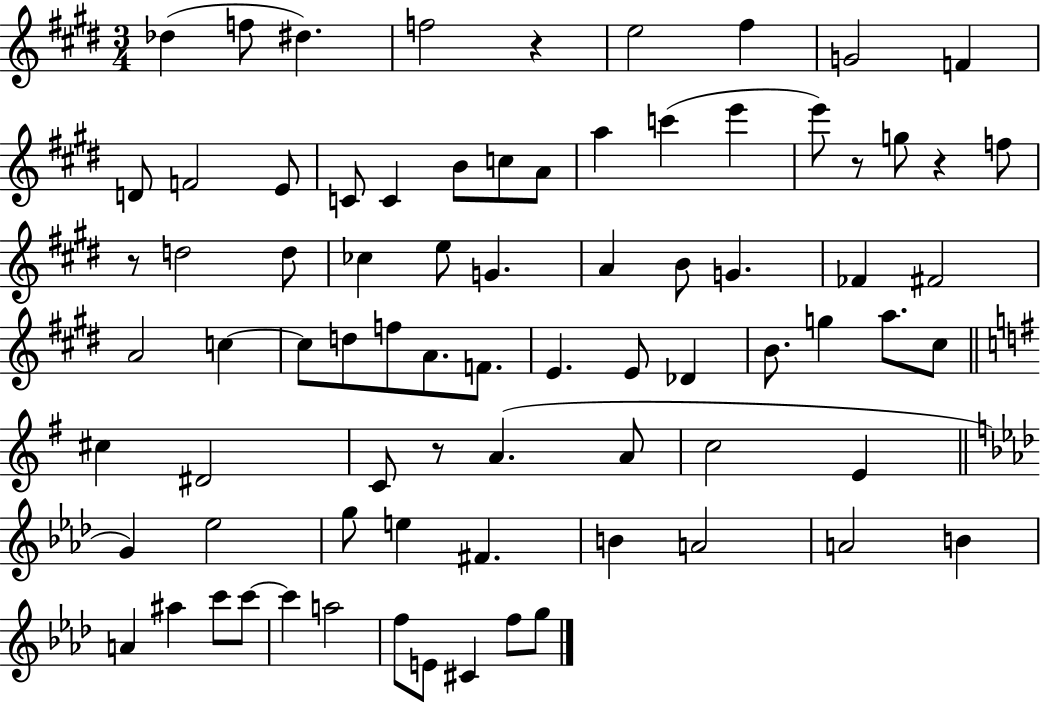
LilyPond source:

{
  \clef treble
  \numericTimeSignature
  \time 3/4
  \key e \major
  des''4( f''8 dis''4.) | f''2 r4 | e''2 fis''4 | g'2 f'4 | \break d'8 f'2 e'8 | c'8 c'4 b'8 c''8 a'8 | a''4 c'''4( e'''4 | e'''8) r8 g''8 r4 f''8 | \break r8 d''2 d''8 | ces''4 e''8 g'4. | a'4 b'8 g'4. | fes'4 fis'2 | \break a'2 c''4~ | c''8 d''8 f''8 a'8. f'8. | e'4. e'8 des'4 | b'8. g''4 a''8. cis''8 | \break \bar "||" \break \key e \minor cis''4 dis'2 | c'8 r8 a'4.( a'8 | c''2 e'4 | \bar "||" \break \key aes \major g'4) ees''2 | g''8 e''4 fis'4. | b'4 a'2 | a'2 b'4 | \break a'4 ais''4 c'''8 c'''8~ | c'''4 a''2 | f''8 e'8 cis'4 f''8 g''8 | \bar "|."
}